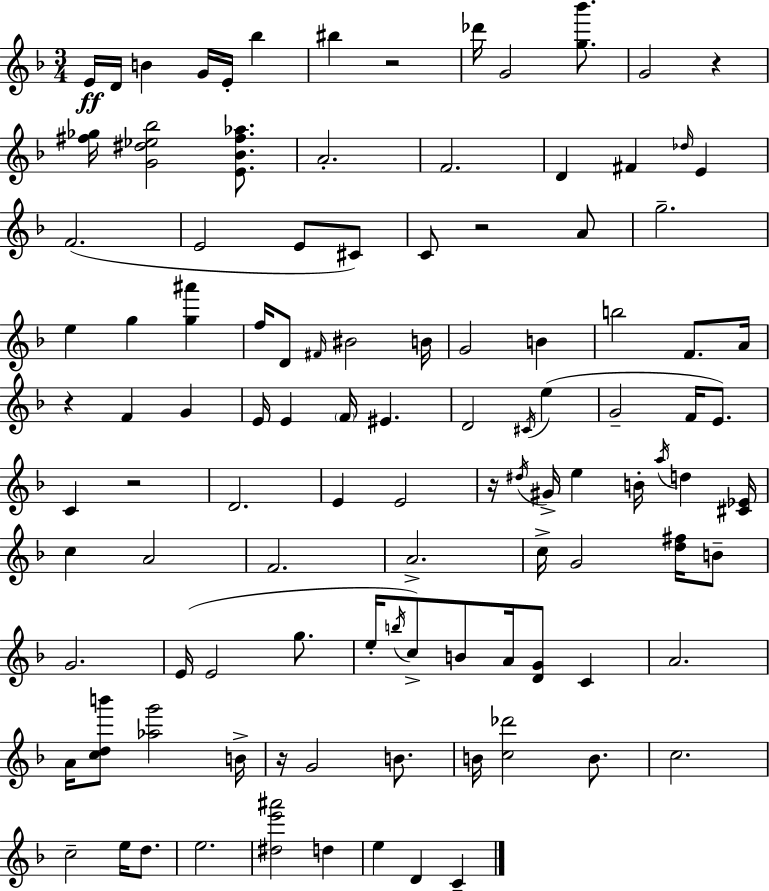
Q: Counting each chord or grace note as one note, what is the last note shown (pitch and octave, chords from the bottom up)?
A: C4